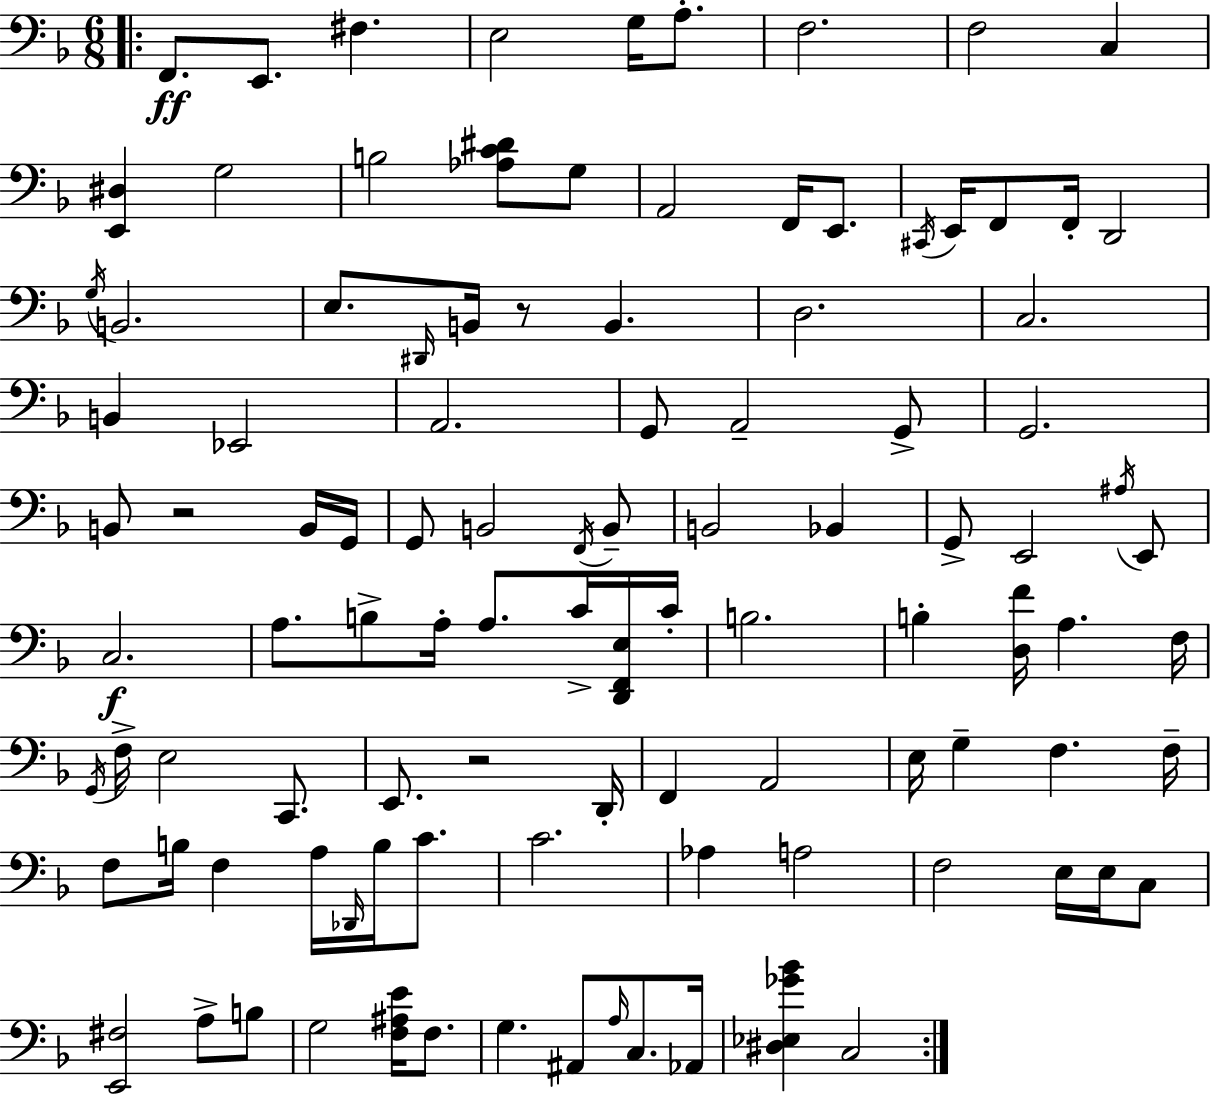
F2/e. E2/e. F#3/q. E3/h G3/s A3/e. F3/h. F3/h C3/q [E2,D#3]/q G3/h B3/h [Ab3,C4,D#4]/e G3/e A2/h F2/s E2/e. {C#2/s} E2/s F2/e F2/s D2/h {G3/s} B2/h. E3/e. {D#2/s} B2/s R/e B2/q. D3/h. C3/h. B2/q Eb2/h A2/h. G2/e A2/h G2/e G2/h. B2/e R/h B2/s G2/s G2/e B2/h {F2/s} B2/e B2/h Bb2/q G2/e E2/h {A#3/s} E2/e C3/h. A3/e. B3/e A3/s A3/e. C4/s [D2,F2,E3]/s C4/s B3/h. B3/q [D3,F4]/s A3/q. F3/s {G2/s} F3/s E3/h C2/e. E2/e. R/h D2/s F2/q A2/h E3/s G3/q F3/q. F3/s F3/e B3/s F3/q A3/s {Db2/s} B3/s C4/e. C4/h. Ab3/q A3/h F3/h E3/s E3/s C3/e [E2,F#3]/h A3/e B3/e G3/h [F3,A#3,E4]/s F3/e. G3/q. A#2/e {A3/s} C3/e. Ab2/s [D#3,Eb3,Gb4,Bb4]/q C3/h